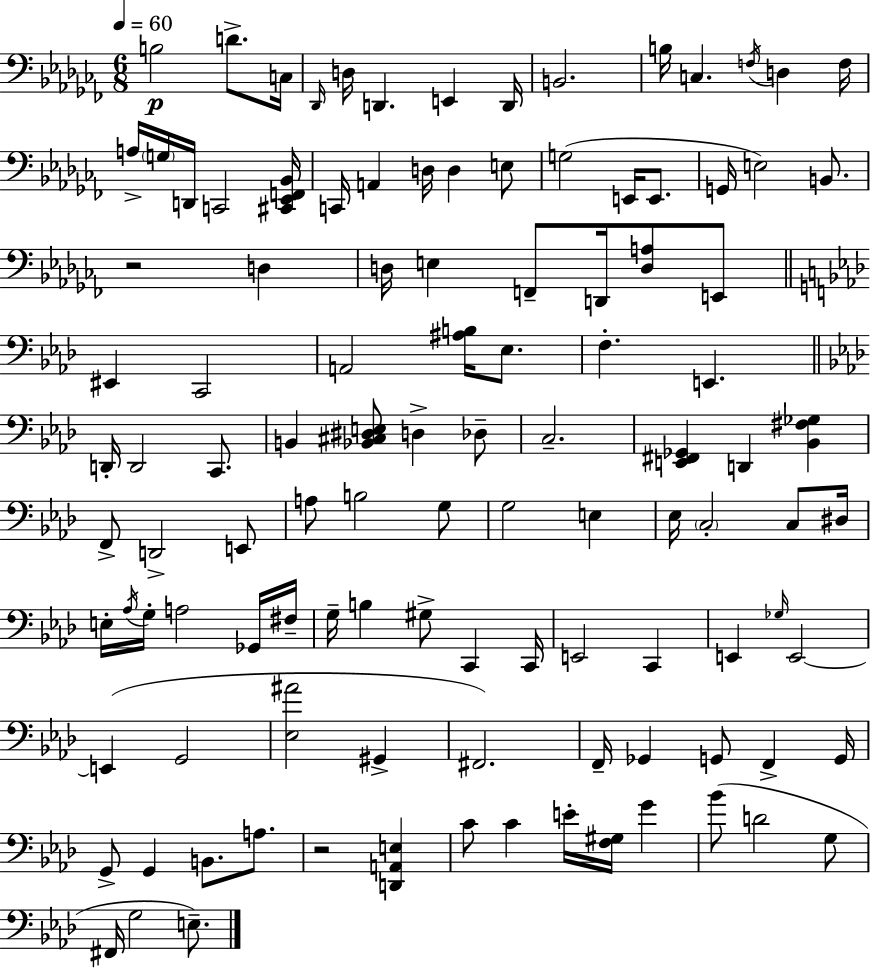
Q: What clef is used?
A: bass